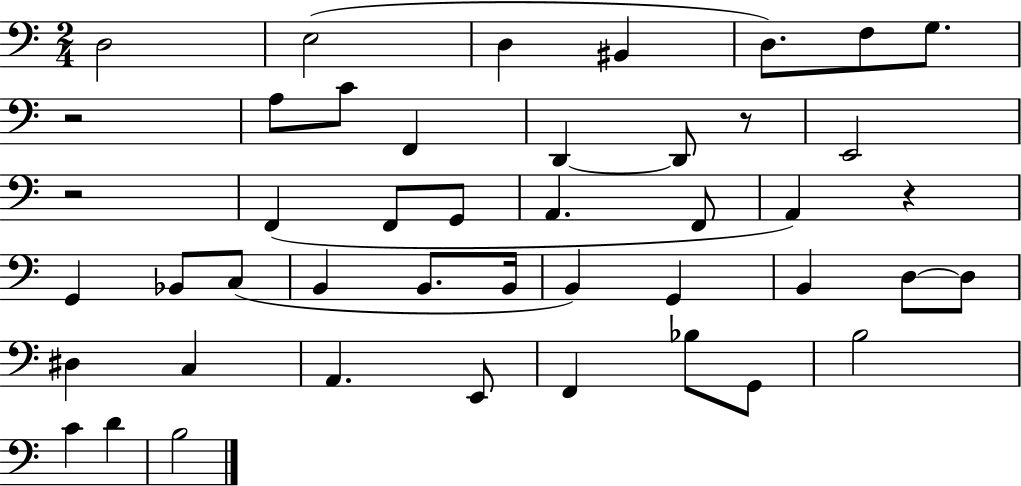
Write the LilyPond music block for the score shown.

{
  \clef bass
  \numericTimeSignature
  \time 2/4
  \key c \major
  d2 | e2( | d4 bis,4 | d8.) f8 g8. | \break r2 | a8 c'8 f,4 | d,4~ d,8 r8 | e,2 | \break r2 | f,4( f,8 g,8 | a,4. f,8 | a,4) r4 | \break g,4 bes,8 c8( | b,4 b,8. b,16 | b,4) g,4 | b,4 d8~ d8 | \break dis4 c4 | a,4. e,8 | f,4 bes8 g,8 | b2 | \break c'4 d'4 | b2 | \bar "|."
}